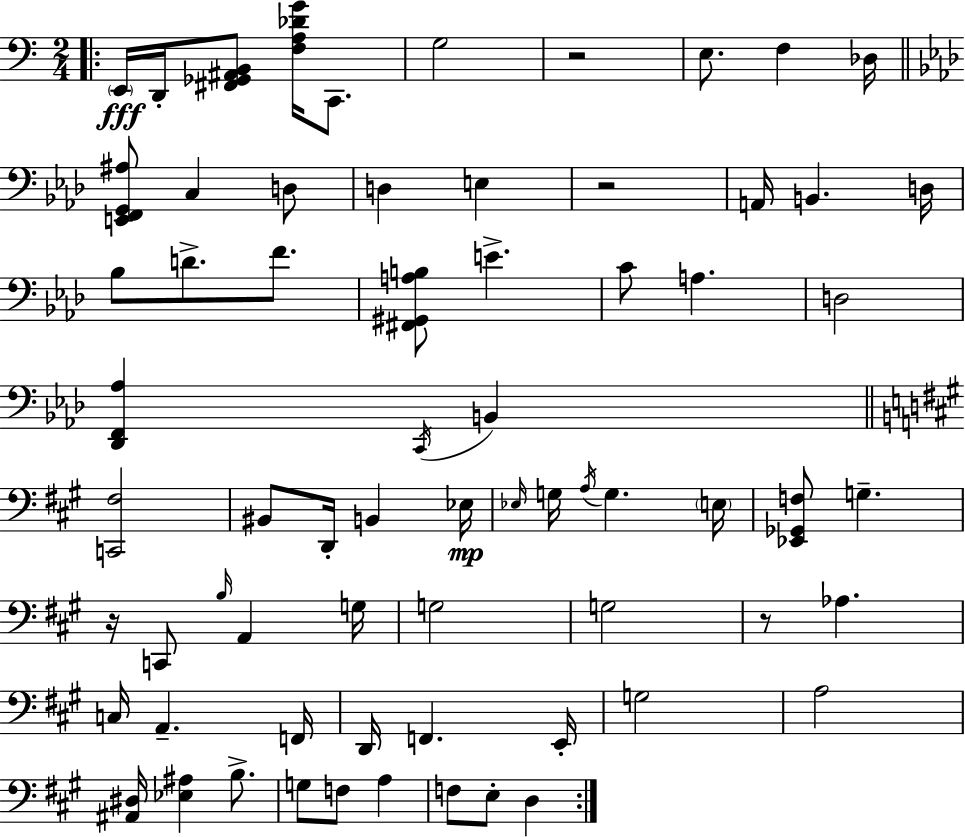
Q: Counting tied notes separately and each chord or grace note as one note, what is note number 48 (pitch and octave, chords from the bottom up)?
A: C3